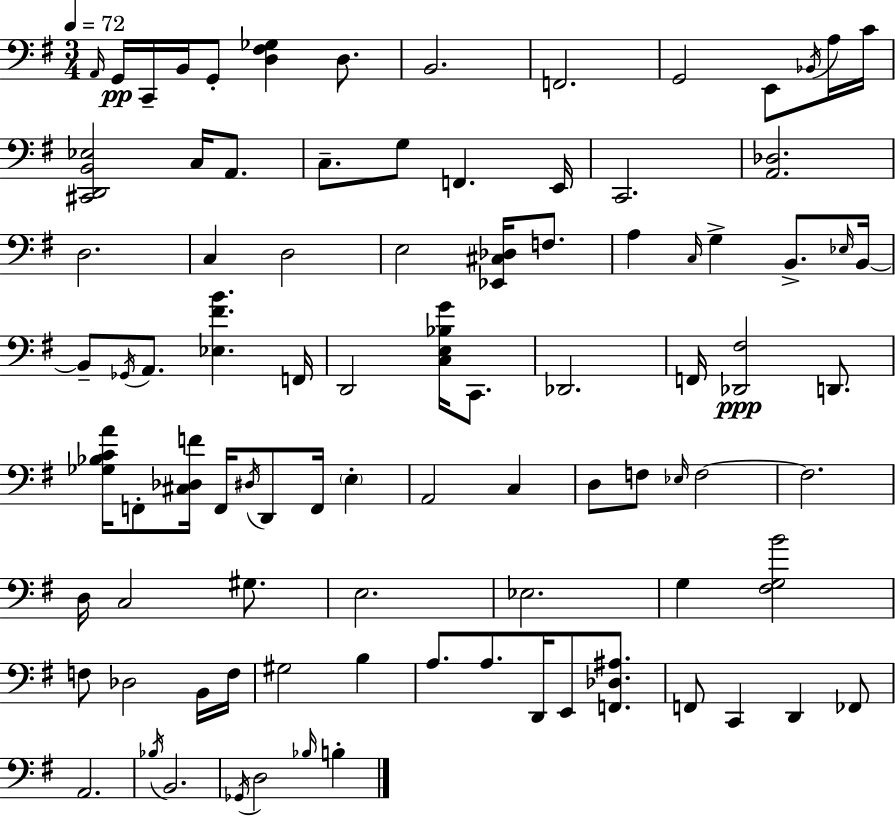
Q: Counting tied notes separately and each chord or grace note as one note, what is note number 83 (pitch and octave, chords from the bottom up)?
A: D2